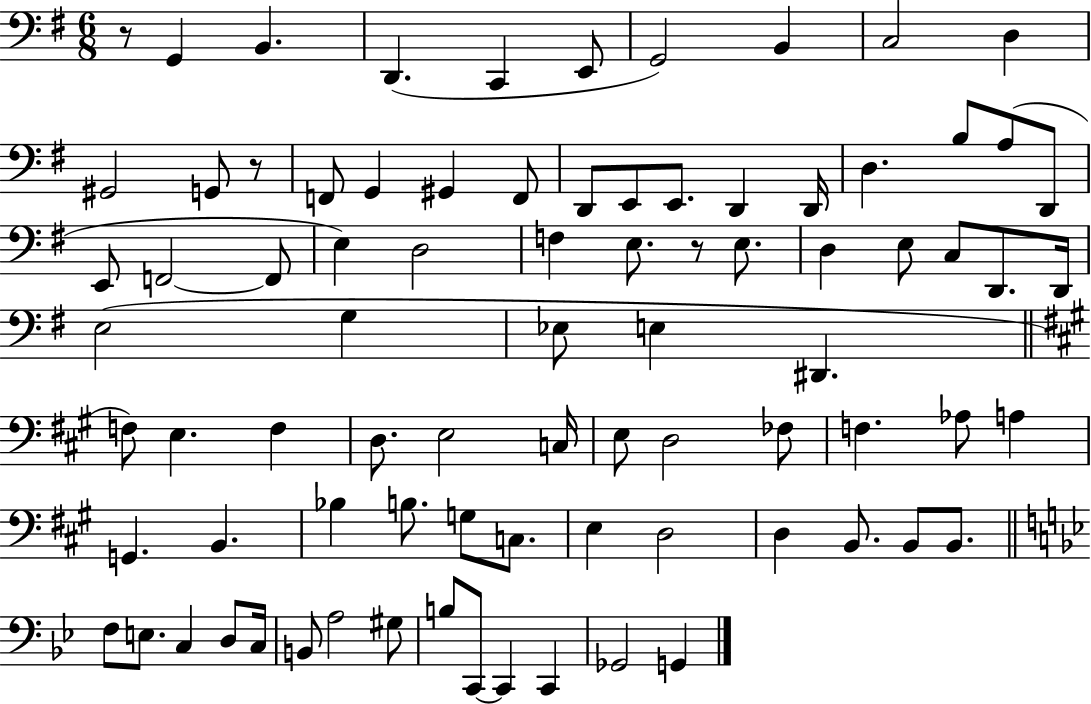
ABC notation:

X:1
T:
M:6/8
L:1/8
K:G clef=bass
z G,,2 B,,3 | (D,,3 C,,2 E,, | G,,4) B,,2 | C,4 D,2 |
^G,,4 =G,, z | =F,, G,,2 ^G,,2 =F,, | D,, E,, E,,3/2 D,,2 D,,/2 | D,3 B, (A, D,, |
E,, =F,,4- =F,, | E,2) D,4 | =F,2 E,3/2 z E,3/2 | D,2 E, C, D,,3/2 D,,/2 |
(E,4 G,2 | _E, =E,2 ^D,,3 ||
K:A clef=bass
=F,) E,3 =F,2 | D,3/2 E,4 =C,/2 | E, D,4 _F, | =F,3 _A, =A,2 |
=G,,3 B,,3 | _B,2 =B,3/2 =G, =C,3/2 | E,2 D,4 | D,2 B,,3/2 B,, B,,3/2 ||
K:Gm clef=bass
F, =E,3/2 C,2 D, C,/2 | =B,, A,4 ^G, | =B, C,,- C,,2 C,,2 | _G,,4 =G,,2 |]